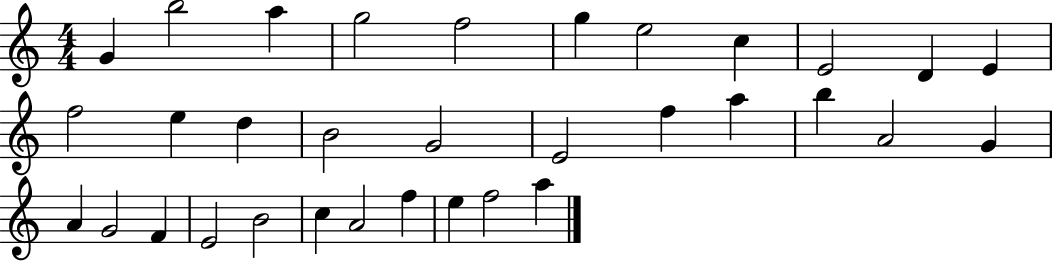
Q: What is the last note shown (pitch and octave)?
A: A5